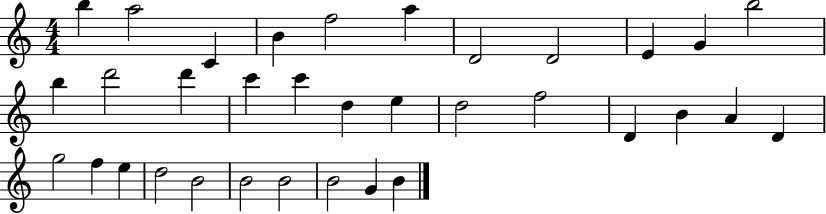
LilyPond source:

{
  \clef treble
  \numericTimeSignature
  \time 4/4
  \key c \major
  b''4 a''2 c'4 | b'4 f''2 a''4 | d'2 d'2 | e'4 g'4 b''2 | \break b''4 d'''2 d'''4 | c'''4 c'''4 d''4 e''4 | d''2 f''2 | d'4 b'4 a'4 d'4 | \break g''2 f''4 e''4 | d''2 b'2 | b'2 b'2 | b'2 g'4 b'4 | \break \bar "|."
}